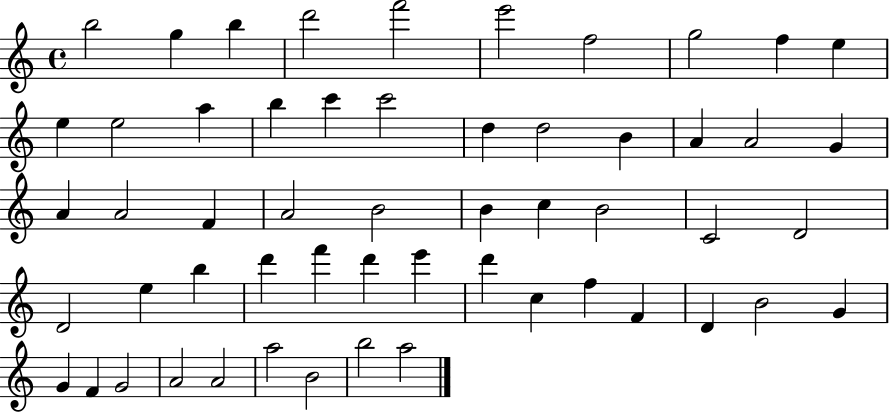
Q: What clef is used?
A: treble